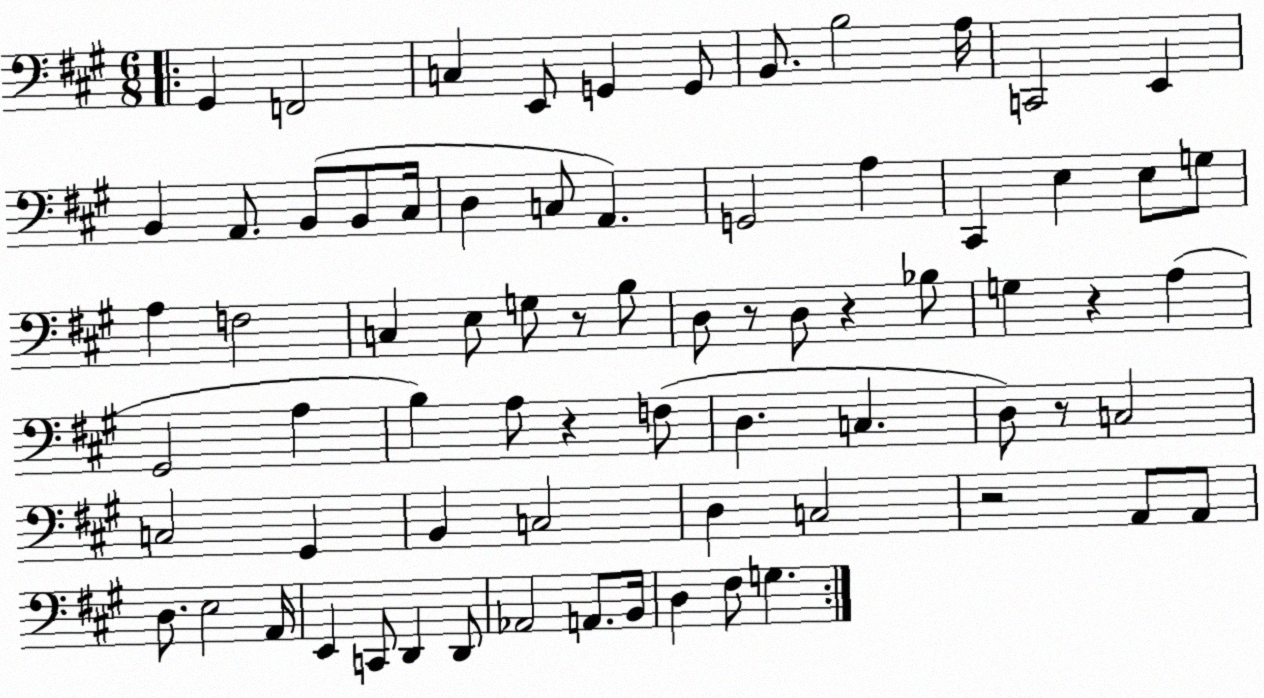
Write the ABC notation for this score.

X:1
T:
M:6/8
L:1/8
K:A clef=bass
|: G,,2 =F,,4 | =C,2 E,, =G,,2 =G,, | B,,3/2 B,4 A,/2 | =C,,4 E,,2 |
B,,2 A,,3/2 (B,, B,, C,/2 | D,2 =C, A,,3) | =G,,4 A,2 | C,,2 E,2 E, =G, |
A,2 =F,4 | =C,2 E, =G, z B, | D, z D, z2 _B, | =G,2 z2 (A,2 |
G,,4 A,2 | B,2) A, z2 (=F, | D,3 =C,3 | D,) z =C,4 |
=C,4 G,,2 | B,,2 =C,4 | D,2 =C,4 | z4 A,, A,, |
D,3/2 E,4 A,,/2 | E,,2 =C,, D,,2 D,, | _A,,4 =A,,3/2 B,,/2 | D,2 F, =G,3 :|